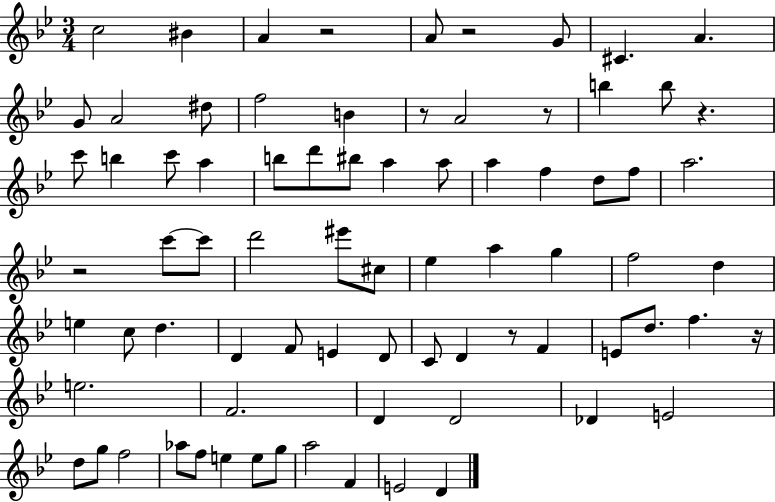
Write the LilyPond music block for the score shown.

{
  \clef treble
  \numericTimeSignature
  \time 3/4
  \key bes \major
  c''2 bis'4 | a'4 r2 | a'8 r2 g'8 | cis'4. a'4. | \break g'8 a'2 dis''8 | f''2 b'4 | r8 a'2 r8 | b''4 b''8 r4. | \break c'''8 b''4 c'''8 a''4 | b''8 d'''8 bis''8 a''4 a''8 | a''4 f''4 d''8 f''8 | a''2. | \break r2 c'''8~ c'''8 | d'''2 eis'''8 cis''8 | ees''4 a''4 g''4 | f''2 d''4 | \break e''4 c''8 d''4. | d'4 f'8 e'4 d'8 | c'8 d'4 r8 f'4 | e'8 d''8. f''4. r16 | \break e''2. | f'2. | d'4 d'2 | des'4 e'2 | \break d''8 g''8 f''2 | aes''8 f''8 e''4 e''8 g''8 | a''2 f'4 | e'2 d'4 | \break \bar "|."
}